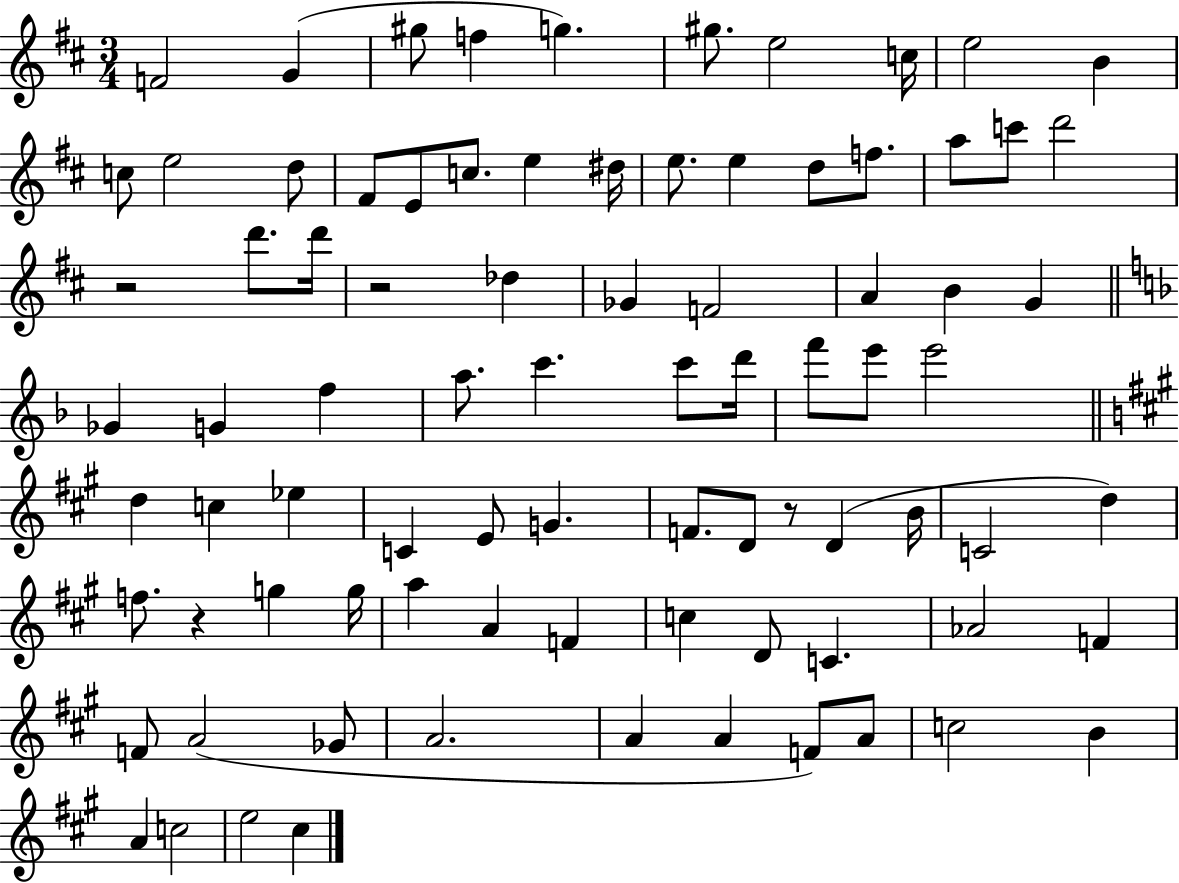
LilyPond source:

{
  \clef treble
  \numericTimeSignature
  \time 3/4
  \key d \major
  f'2 g'4( | gis''8 f''4 g''4.) | gis''8. e''2 c''16 | e''2 b'4 | \break c''8 e''2 d''8 | fis'8 e'8 c''8. e''4 dis''16 | e''8. e''4 d''8 f''8. | a''8 c'''8 d'''2 | \break r2 d'''8. d'''16 | r2 des''4 | ges'4 f'2 | a'4 b'4 g'4 | \break \bar "||" \break \key d \minor ges'4 g'4 f''4 | a''8. c'''4. c'''8 d'''16 | f'''8 e'''8 e'''2 | \bar "||" \break \key a \major d''4 c''4 ees''4 | c'4 e'8 g'4. | f'8. d'8 r8 d'4( b'16 | c'2 d''4) | \break f''8. r4 g''4 g''16 | a''4 a'4 f'4 | c''4 d'8 c'4. | aes'2 f'4 | \break f'8 a'2( ges'8 | a'2. | a'4 a'4 f'8) a'8 | c''2 b'4 | \break a'4 c''2 | e''2 cis''4 | \bar "|."
}